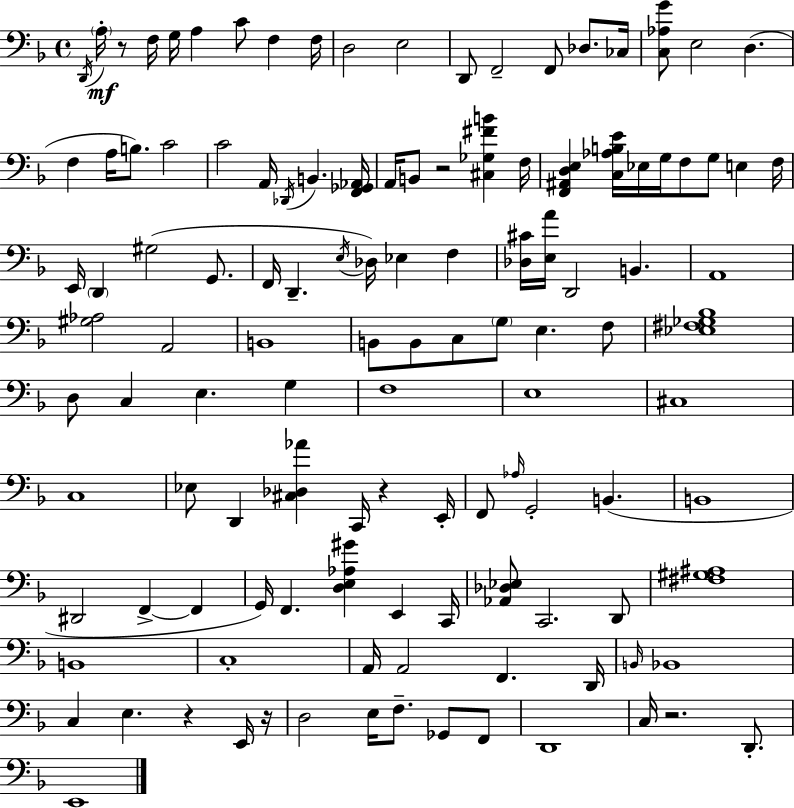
{
  \clef bass
  \time 4/4
  \defaultTimeSignature
  \key f \major
  \acciaccatura { d,16 }\mf \parenthesize a16-. r8 f16 g16 a4 c'8 f4 f16 | d2 e2 | d,8 f,2-- f,8 des8. ces16 | <c aes g'>8 e2 d4.( | \break f4 a16 b8.) c'2 | c'2 a,16 \acciaccatura { des,16 } b,4. <f, ges, aes,>16 | a,16 b,8 r2 <cis ges fis' b'>4 f16 | <f, ais, d e>4 <c aes b e'>16 ees16 g16 f8 g8 e4 f16 | \break e,16 \parenthesize d,4 gis2( g,8. | f,16 d,4.-- \acciaccatura { e16 } des16) ees4 f4 | <des cis'>16 <e a'>16 d,2 b,4. | a,1 | \break <gis aes>2 a,2 | b,1 | b,8 b,8 c8 \parenthesize g8 e4. f8 | <ees fis ges bes>1 | \break d8 c4 e4. g4 | f1 | e1 | cis1 | \break c1 | ees8 d,4 <cis des aes'>4 c,16 r4 e,16-. | f,8 \grace { aes16 } g,2-. b,4.( | b,1 | \break dis,2 f,4->~ f,4 | g,16) f,4. <d e aes gis'>4 e,4 c,16 | <aes, des ees>8 c,2. d,8 | <fis gis ais>1 | \break b,1 | c1-. | a,16 a,2 f,4. d,16 | \grace { b,16 } bes,1 | \break c4 e4. r4 e,16 r16 | d2 e16 f8.-- ges,8 f,8 | d,1 | c16 r2. d,8.-. | \break e,1 | \bar "|."
}